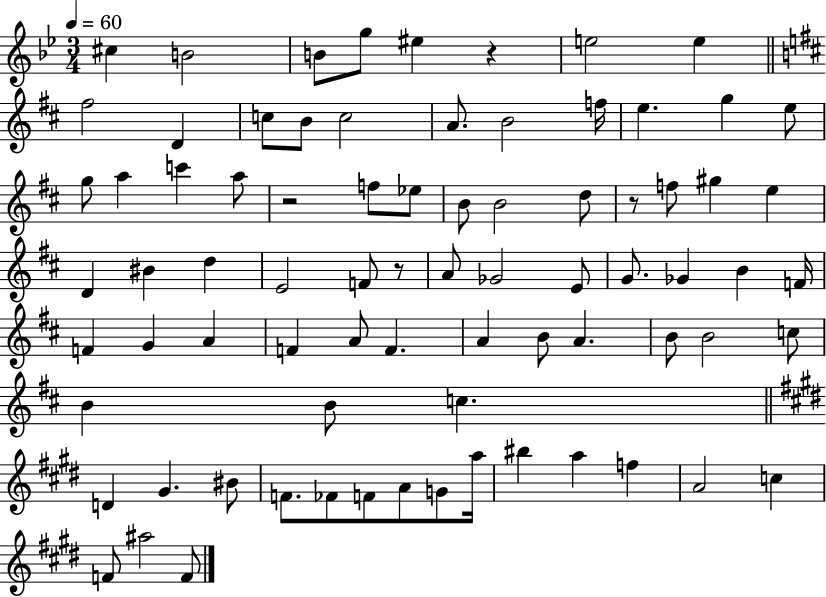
C#5/q B4/h B4/e G5/e E#5/q R/q E5/h E5/q F#5/h D4/q C5/e B4/e C5/h A4/e. B4/h F5/s E5/q. G5/q E5/e G5/e A5/q C6/q A5/e R/h F5/e Eb5/e B4/e B4/h D5/e R/e F5/e G#5/q E5/q D4/q B#4/q D5/q E4/h F4/e R/e A4/e Gb4/h E4/e G4/e. Gb4/q B4/q F4/s F4/q G4/q A4/q F4/q A4/e F4/q. A4/q B4/e A4/q. B4/e B4/h C5/e B4/q B4/e C5/q. D4/q G#4/q. B#4/e F4/e. Fb4/e F4/e A4/e G4/e A5/s B#5/q A5/q F5/q A4/h C5/q F4/e A#5/h F4/e